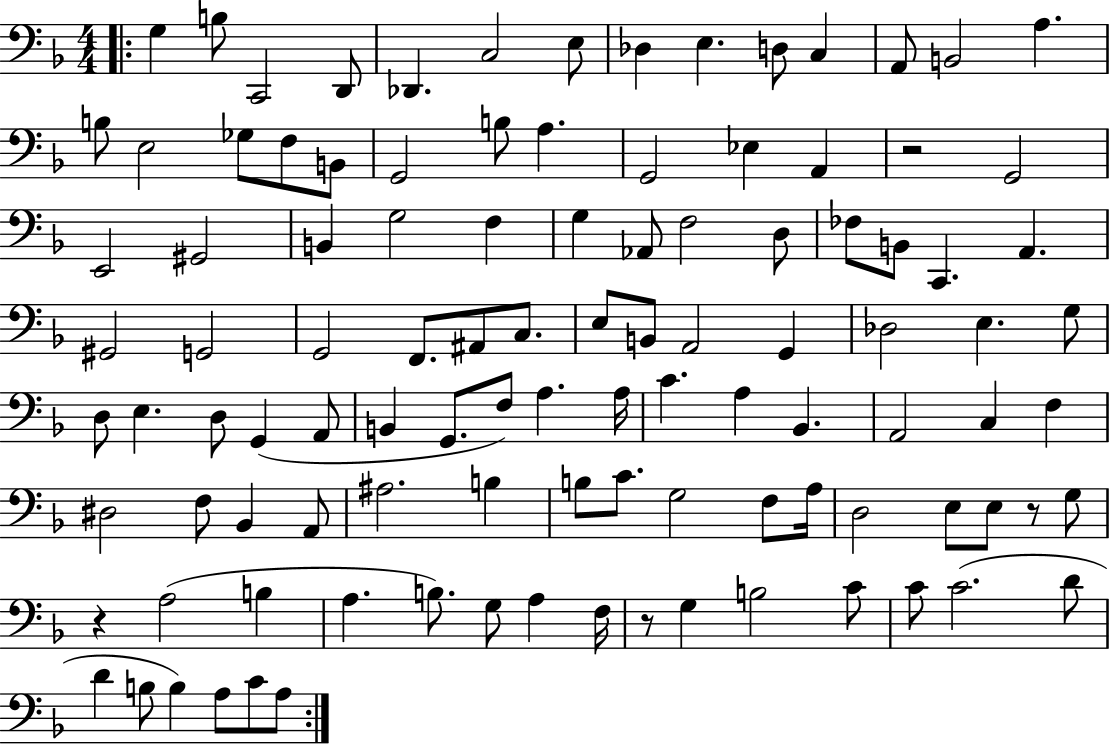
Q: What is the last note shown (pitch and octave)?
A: A3